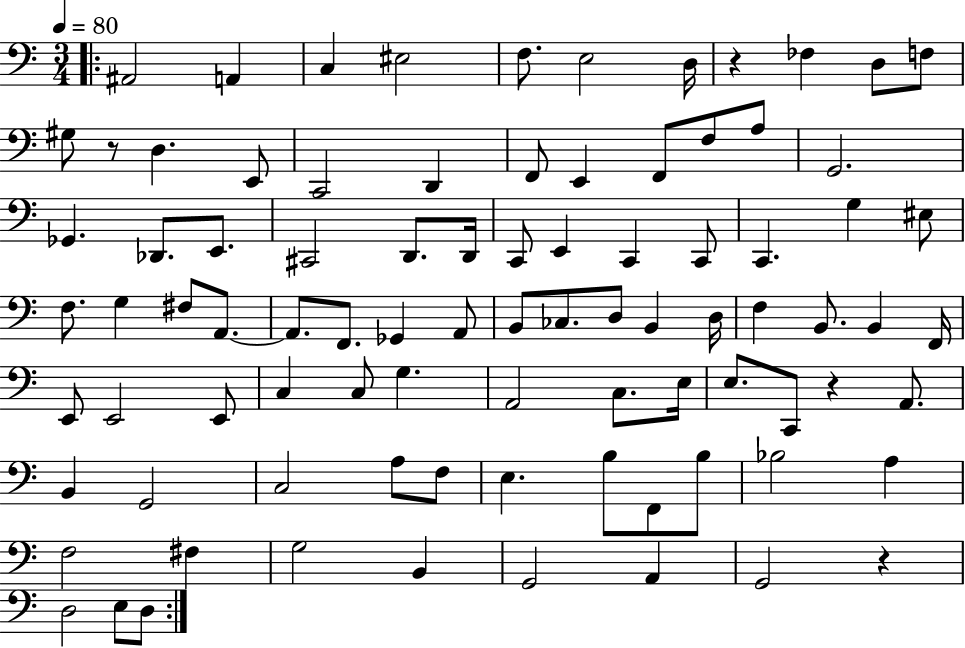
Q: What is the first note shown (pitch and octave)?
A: A#2